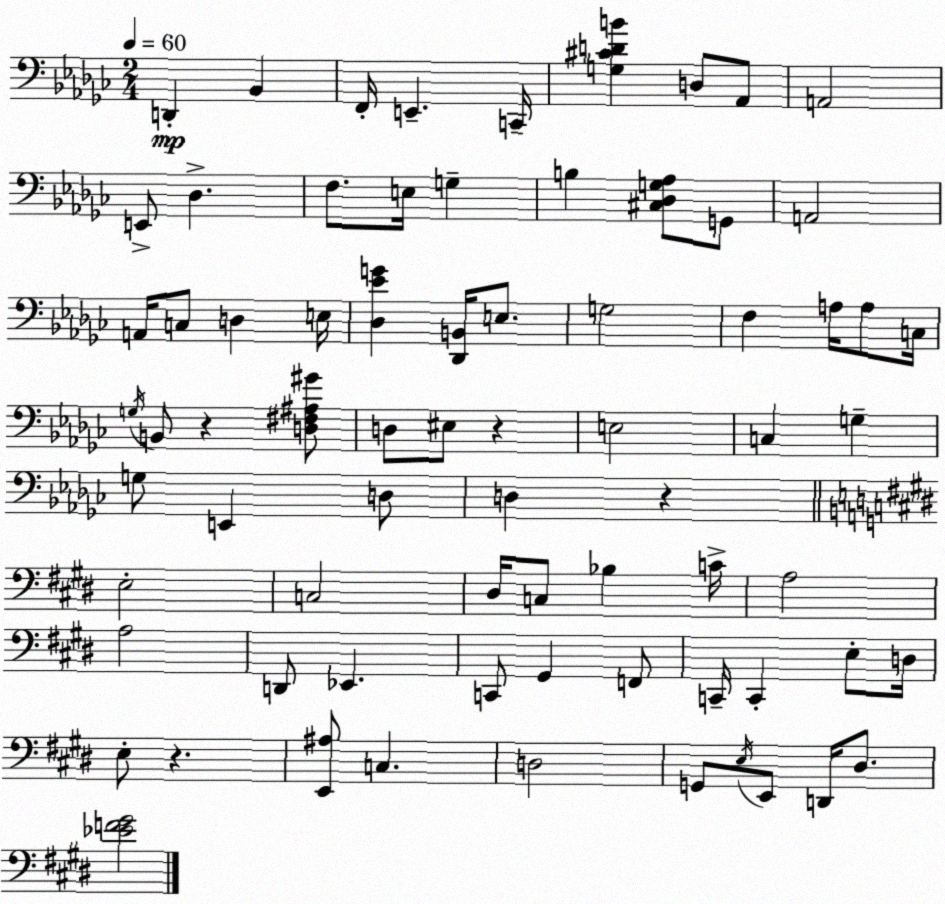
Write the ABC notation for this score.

X:1
T:
M:2/4
L:1/8
Q:1/4=60
K:Ebm clef=bass
!mp!.=D,,2 B,,2 | .F,,/2 !tenuto!=E,,3 !tenuto!=C,,/2 | [=G,^C=D=B]2 =D, A,, | =A,,4 |
!accent!=E,, !accent!D,3 | F,3/2 =E,/2 !tenuto!=G,2 | =B,2 [^C,D,=G,A,] =G,, | =A,,4 |
=A,,/2 =C, =D,2 =E,/2 | [D,E=G]2 [D,,=B,,]/2 =E,3/2 | =G,4 | F,2 =A,/2 =A, =C,/2 |
{/=G,/2} =B,, z2 [=D,^F,^A,^G] | =D, ^E, z2 | =E,4 | =C,2 !tenuto!=G,2 |
=G, =E,,2 =D, | =D,2 z2 ||
K:E clef=bass
.E,4 | =C,4 | D,/2 =C, _B,2 !accent!=C/2 | A,4 |
A,4 | =D,, _E,,3 | =C,, G,,2 =F,, | !tenuto!=C,,/2 .=C,,2 .E, =D,/2 |
.E, z3 | [E,,^A,] =C,3 | =D,4 | =G,, {/E,/2} E,, =D,,/2 ^D,3/2 |
[_E=FG]4 |]